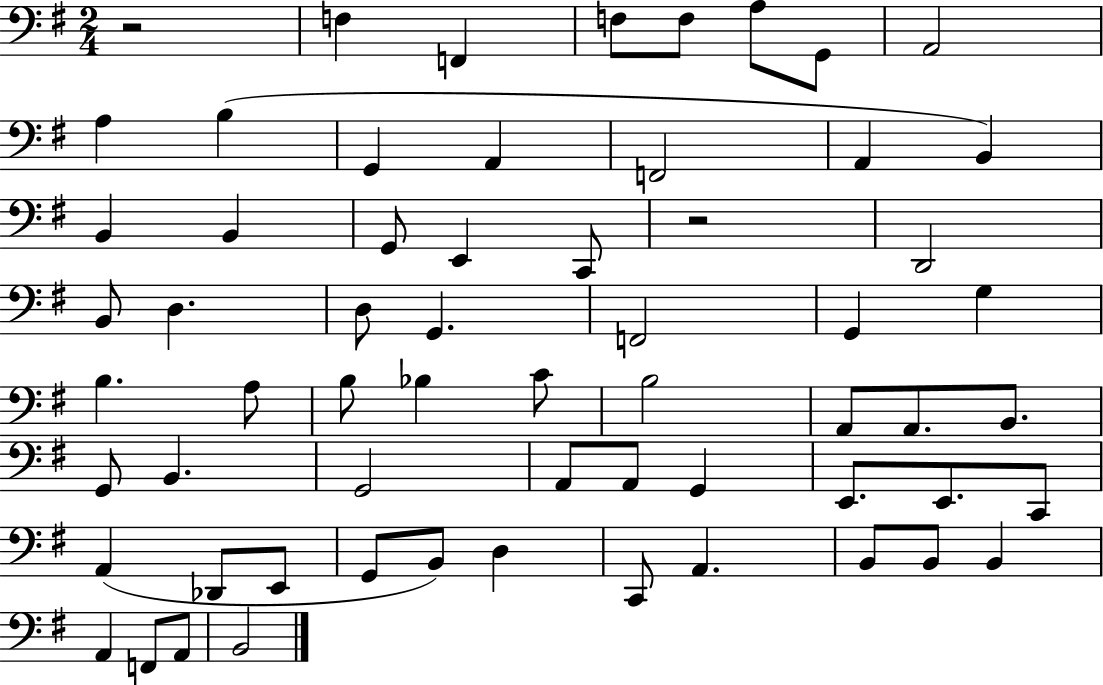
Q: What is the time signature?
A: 2/4